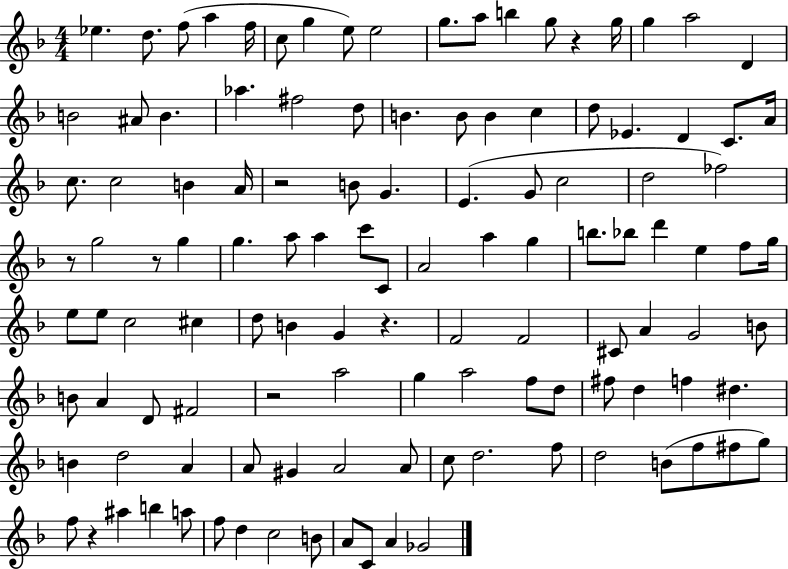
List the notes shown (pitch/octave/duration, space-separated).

Eb5/q. D5/e. F5/e A5/q F5/s C5/e G5/q E5/e E5/h G5/e. A5/e B5/q G5/e R/q G5/s G5/q A5/h D4/q B4/h A#4/e B4/q. Ab5/q. F#5/h D5/e B4/q. B4/e B4/q C5/q D5/e Eb4/q. D4/q C4/e. A4/s C5/e. C5/h B4/q A4/s R/h B4/e G4/q. E4/q. G4/e C5/h D5/h Fb5/h R/e G5/h R/e G5/q G5/q. A5/e A5/q C6/e C4/e A4/h A5/q G5/q B5/e. Bb5/e D6/q E5/q F5/e G5/s E5/e E5/e C5/h C#5/q D5/e B4/q G4/q R/q. F4/h F4/h C#4/e A4/q G4/h B4/e B4/e A4/q D4/e F#4/h R/h A5/h G5/q A5/h F5/e D5/e F#5/e D5/q F5/q D#5/q. B4/q D5/h A4/q A4/e G#4/q A4/h A4/e C5/e D5/h. F5/e D5/h B4/e F5/e F#5/e G5/e F5/e R/q A#5/q B5/q A5/e F5/e D5/q C5/h B4/e A4/e C4/e A4/q Gb4/h